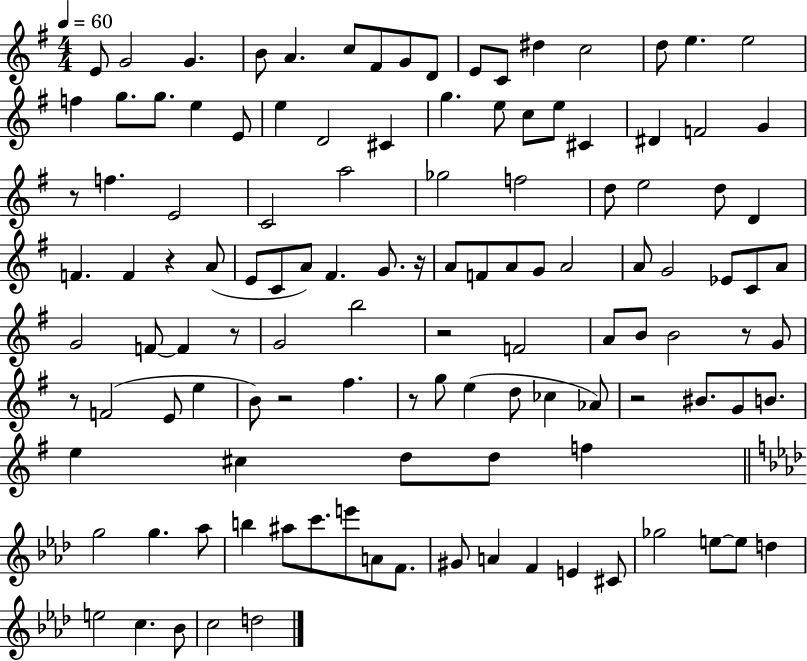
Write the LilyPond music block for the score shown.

{
  \clef treble
  \numericTimeSignature
  \time 4/4
  \key g \major
  \tempo 4 = 60
  e'8 g'2 g'4. | b'8 a'4. c''8 fis'8 g'8 d'8 | e'8 c'8 dis''4 c''2 | d''8 e''4. e''2 | \break f''4 g''8. g''8. e''4 e'8 | e''4 d'2 cis'4 | g''4. e''8 c''8 e''8 cis'4 | dis'4 f'2 g'4 | \break r8 f''4. e'2 | c'2 a''2 | ges''2 f''2 | d''8 e''2 d''8 d'4 | \break f'4. f'4 r4 a'8( | e'8 c'8 a'8) fis'4. g'8. r16 | a'8 f'8 a'8 g'8 a'2 | a'8 g'2 ees'8 c'8 a'8 | \break g'2 f'8~ f'4 r8 | g'2 b''2 | r2 f'2 | a'8 b'8 b'2 r8 g'8 | \break r8 f'2( e'8 e''4 | b'8) r2 fis''4. | r8 g''8 e''4( d''8 ces''4 aes'8) | r2 bis'8. g'8 b'8. | \break e''4 cis''4 d''8 d''8 f''4 | \bar "||" \break \key f \minor g''2 g''4. aes''8 | b''4 ais''8 c'''8. e'''8 a'8 f'8. | gis'8 a'4 f'4 e'4 cis'8 | ges''2 e''8~ e''8 d''4 | \break e''2 c''4. bes'8 | c''2 d''2 | \bar "|."
}